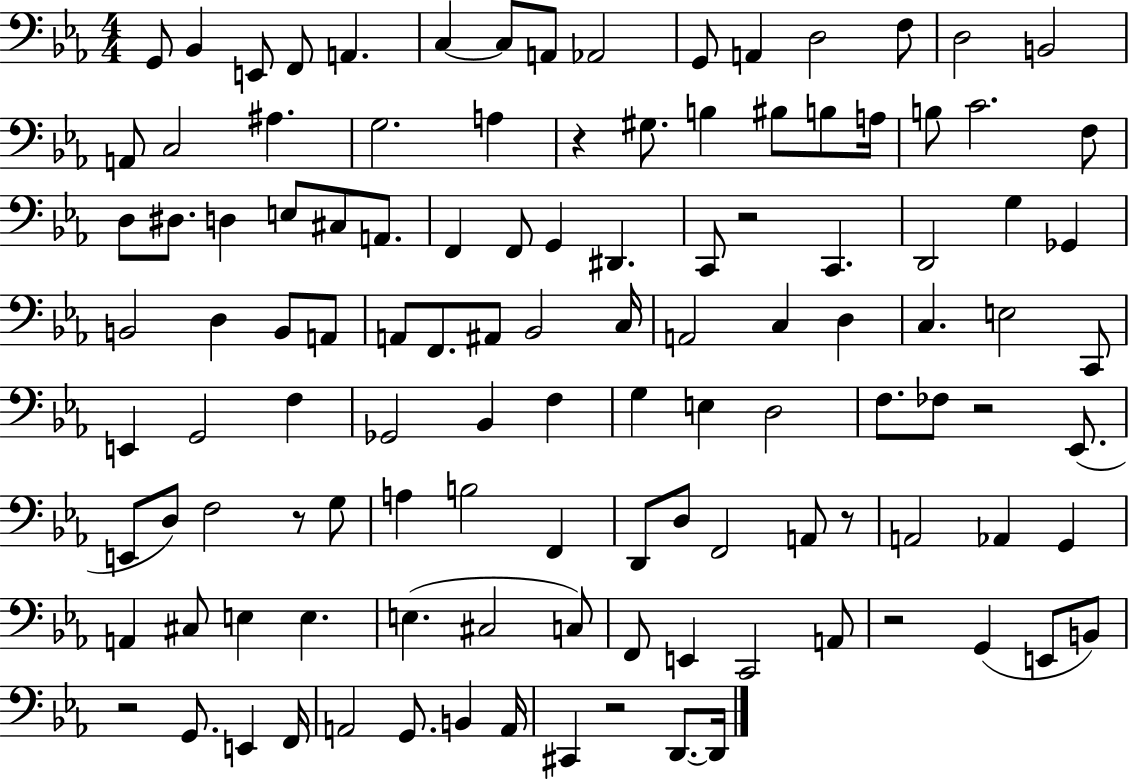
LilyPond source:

{
  \clef bass
  \numericTimeSignature
  \time 4/4
  \key ees \major
  g,8 bes,4 e,8 f,8 a,4. | c4~ c8 a,8 aes,2 | g,8 a,4 d2 f8 | d2 b,2 | \break a,8 c2 ais4. | g2. a4 | r4 gis8. b4 bis8 b8 a16 | b8 c'2. f8 | \break d8 dis8. d4 e8 cis8 a,8. | f,4 f,8 g,4 dis,4. | c,8 r2 c,4. | d,2 g4 ges,4 | \break b,2 d4 b,8 a,8 | a,8 f,8. ais,8 bes,2 c16 | a,2 c4 d4 | c4. e2 c,8 | \break e,4 g,2 f4 | ges,2 bes,4 f4 | g4 e4 d2 | f8. fes8 r2 ees,8.( | \break e,8 d8) f2 r8 g8 | a4 b2 f,4 | d,8 d8 f,2 a,8 r8 | a,2 aes,4 g,4 | \break a,4 cis8 e4 e4. | e4.( cis2 c8) | f,8 e,4 c,2 a,8 | r2 g,4( e,8 b,8) | \break r2 g,8. e,4 f,16 | a,2 g,8. b,4 a,16 | cis,4 r2 d,8.~ d,16 | \bar "|."
}